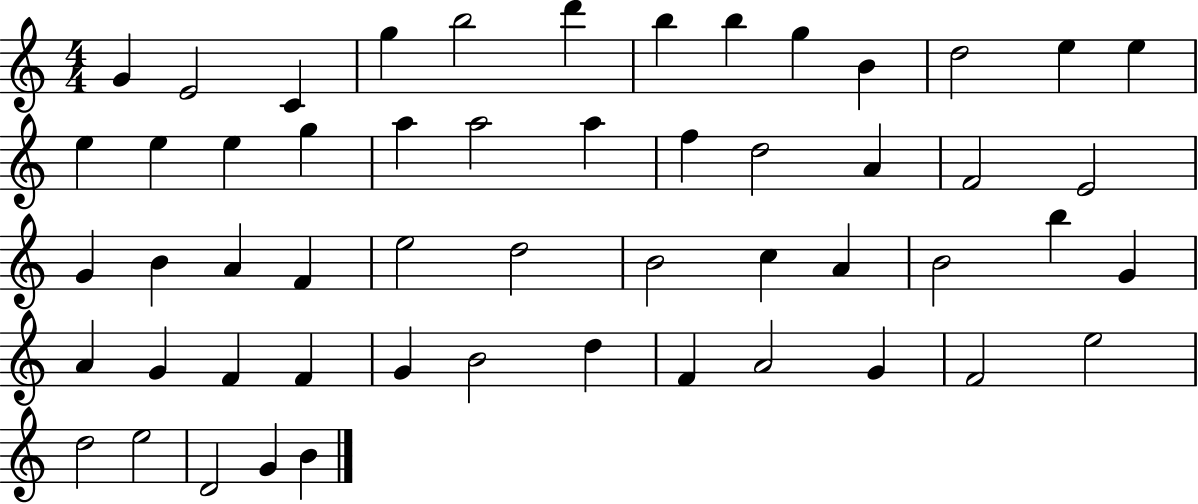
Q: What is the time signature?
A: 4/4